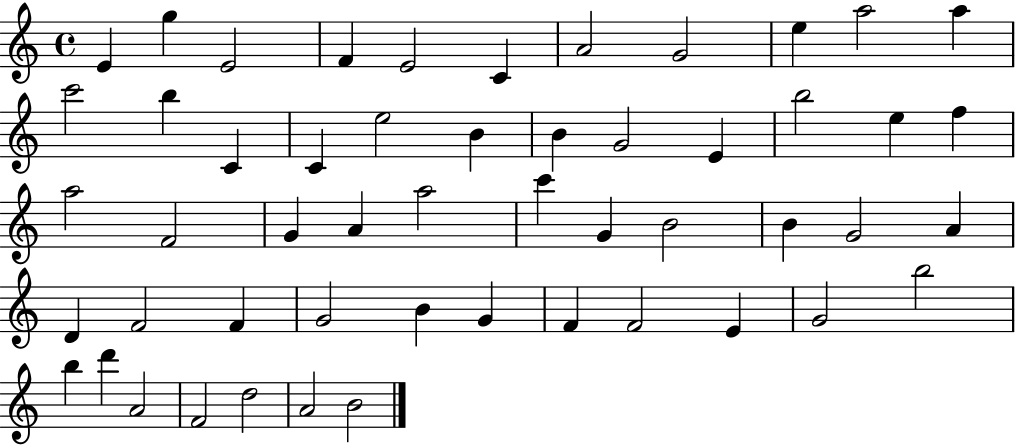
E4/q G5/q E4/h F4/q E4/h C4/q A4/h G4/h E5/q A5/h A5/q C6/h B5/q C4/q C4/q E5/h B4/q B4/q G4/h E4/q B5/h E5/q F5/q A5/h F4/h G4/q A4/q A5/h C6/q G4/q B4/h B4/q G4/h A4/q D4/q F4/h F4/q G4/h B4/q G4/q F4/q F4/h E4/q G4/h B5/h B5/q D6/q A4/h F4/h D5/h A4/h B4/h